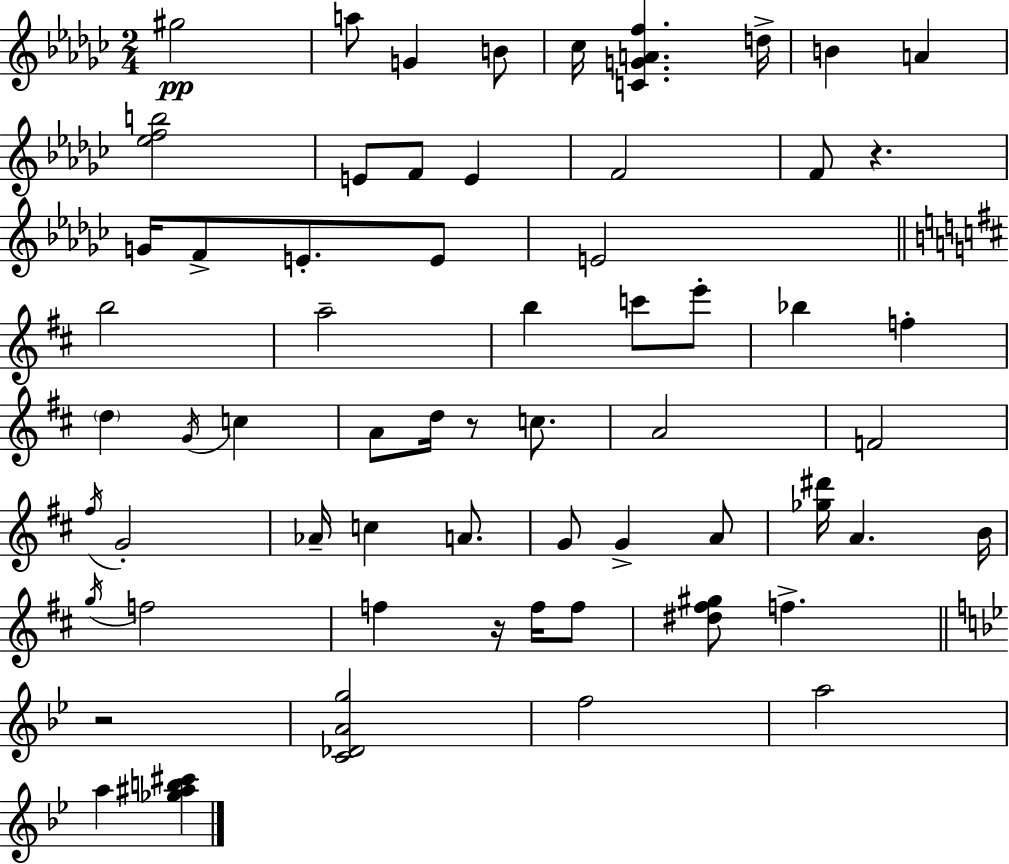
G#5/h A5/e G4/q B4/e Cb5/s [C4,G4,A4,F5]/q. D5/s B4/q A4/q [Eb5,F5,B5]/h E4/e F4/e E4/q F4/h F4/e R/q. G4/s F4/e E4/e. E4/e E4/h B5/h A5/h B5/q C6/e E6/e Bb5/q F5/q D5/q {G4/s} C5/q A4/e D5/s R/e C5/e. A4/h F4/h {F#5/s} G4/h Ab4/s C5/q A4/e. G4/e G4/q A4/e [Gb5,D#6]/s A4/q. B4/s {G5/s} F5/h F5/q R/s F5/s F5/e [D#5,F#5,G#5]/e F5/q. R/h [C4,Db4,A4,G5]/h F5/h A5/h A5/q [Gb5,A#5,B5,C#6]/q